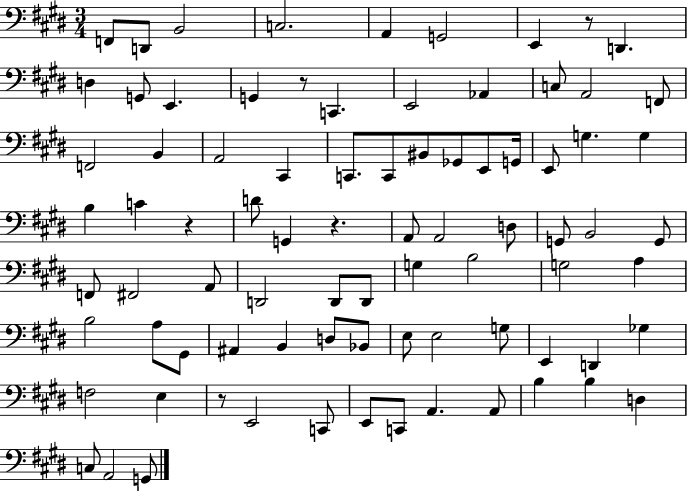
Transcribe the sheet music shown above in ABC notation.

X:1
T:
M:3/4
L:1/8
K:E clef=bass
=F,, =D,, B,,4 | =C,6 | A,,2 =G,,4 | E,,2 z =D,,3 |
=D,2 =G,, E,,3 | =G,,2 z =C,,3 | E,,4 _A,,2 | =C, A,,4 =F,, |
=F,,4 B,,2 | A,,4 C,,2 | =C,,3/2 =C,, ^B,, _G,, E,, =G,,/2 | E,, =G,3 =G,2 |
B,2 =C2 z2 | =D =G,,2 z3 | A,, A,,4 =D, | =G,, B,,4 =G,, |
=F,, ^F,,4 A,, | =D,,4 =D,, =D,, | =G,2 B,4 | =G,4 A,2 |
B,4 A, G,, | ^A,,2 B,,2 =D, _B,, | E, E,4 =G, | E,,2 =D,,2 _G,2 |
=F,4 E,2 | z E,,4 =C,, | E,, =C,, A,,3 A,, | B,2 B,2 =D,2 |
=C, A,,4 =G,, |]